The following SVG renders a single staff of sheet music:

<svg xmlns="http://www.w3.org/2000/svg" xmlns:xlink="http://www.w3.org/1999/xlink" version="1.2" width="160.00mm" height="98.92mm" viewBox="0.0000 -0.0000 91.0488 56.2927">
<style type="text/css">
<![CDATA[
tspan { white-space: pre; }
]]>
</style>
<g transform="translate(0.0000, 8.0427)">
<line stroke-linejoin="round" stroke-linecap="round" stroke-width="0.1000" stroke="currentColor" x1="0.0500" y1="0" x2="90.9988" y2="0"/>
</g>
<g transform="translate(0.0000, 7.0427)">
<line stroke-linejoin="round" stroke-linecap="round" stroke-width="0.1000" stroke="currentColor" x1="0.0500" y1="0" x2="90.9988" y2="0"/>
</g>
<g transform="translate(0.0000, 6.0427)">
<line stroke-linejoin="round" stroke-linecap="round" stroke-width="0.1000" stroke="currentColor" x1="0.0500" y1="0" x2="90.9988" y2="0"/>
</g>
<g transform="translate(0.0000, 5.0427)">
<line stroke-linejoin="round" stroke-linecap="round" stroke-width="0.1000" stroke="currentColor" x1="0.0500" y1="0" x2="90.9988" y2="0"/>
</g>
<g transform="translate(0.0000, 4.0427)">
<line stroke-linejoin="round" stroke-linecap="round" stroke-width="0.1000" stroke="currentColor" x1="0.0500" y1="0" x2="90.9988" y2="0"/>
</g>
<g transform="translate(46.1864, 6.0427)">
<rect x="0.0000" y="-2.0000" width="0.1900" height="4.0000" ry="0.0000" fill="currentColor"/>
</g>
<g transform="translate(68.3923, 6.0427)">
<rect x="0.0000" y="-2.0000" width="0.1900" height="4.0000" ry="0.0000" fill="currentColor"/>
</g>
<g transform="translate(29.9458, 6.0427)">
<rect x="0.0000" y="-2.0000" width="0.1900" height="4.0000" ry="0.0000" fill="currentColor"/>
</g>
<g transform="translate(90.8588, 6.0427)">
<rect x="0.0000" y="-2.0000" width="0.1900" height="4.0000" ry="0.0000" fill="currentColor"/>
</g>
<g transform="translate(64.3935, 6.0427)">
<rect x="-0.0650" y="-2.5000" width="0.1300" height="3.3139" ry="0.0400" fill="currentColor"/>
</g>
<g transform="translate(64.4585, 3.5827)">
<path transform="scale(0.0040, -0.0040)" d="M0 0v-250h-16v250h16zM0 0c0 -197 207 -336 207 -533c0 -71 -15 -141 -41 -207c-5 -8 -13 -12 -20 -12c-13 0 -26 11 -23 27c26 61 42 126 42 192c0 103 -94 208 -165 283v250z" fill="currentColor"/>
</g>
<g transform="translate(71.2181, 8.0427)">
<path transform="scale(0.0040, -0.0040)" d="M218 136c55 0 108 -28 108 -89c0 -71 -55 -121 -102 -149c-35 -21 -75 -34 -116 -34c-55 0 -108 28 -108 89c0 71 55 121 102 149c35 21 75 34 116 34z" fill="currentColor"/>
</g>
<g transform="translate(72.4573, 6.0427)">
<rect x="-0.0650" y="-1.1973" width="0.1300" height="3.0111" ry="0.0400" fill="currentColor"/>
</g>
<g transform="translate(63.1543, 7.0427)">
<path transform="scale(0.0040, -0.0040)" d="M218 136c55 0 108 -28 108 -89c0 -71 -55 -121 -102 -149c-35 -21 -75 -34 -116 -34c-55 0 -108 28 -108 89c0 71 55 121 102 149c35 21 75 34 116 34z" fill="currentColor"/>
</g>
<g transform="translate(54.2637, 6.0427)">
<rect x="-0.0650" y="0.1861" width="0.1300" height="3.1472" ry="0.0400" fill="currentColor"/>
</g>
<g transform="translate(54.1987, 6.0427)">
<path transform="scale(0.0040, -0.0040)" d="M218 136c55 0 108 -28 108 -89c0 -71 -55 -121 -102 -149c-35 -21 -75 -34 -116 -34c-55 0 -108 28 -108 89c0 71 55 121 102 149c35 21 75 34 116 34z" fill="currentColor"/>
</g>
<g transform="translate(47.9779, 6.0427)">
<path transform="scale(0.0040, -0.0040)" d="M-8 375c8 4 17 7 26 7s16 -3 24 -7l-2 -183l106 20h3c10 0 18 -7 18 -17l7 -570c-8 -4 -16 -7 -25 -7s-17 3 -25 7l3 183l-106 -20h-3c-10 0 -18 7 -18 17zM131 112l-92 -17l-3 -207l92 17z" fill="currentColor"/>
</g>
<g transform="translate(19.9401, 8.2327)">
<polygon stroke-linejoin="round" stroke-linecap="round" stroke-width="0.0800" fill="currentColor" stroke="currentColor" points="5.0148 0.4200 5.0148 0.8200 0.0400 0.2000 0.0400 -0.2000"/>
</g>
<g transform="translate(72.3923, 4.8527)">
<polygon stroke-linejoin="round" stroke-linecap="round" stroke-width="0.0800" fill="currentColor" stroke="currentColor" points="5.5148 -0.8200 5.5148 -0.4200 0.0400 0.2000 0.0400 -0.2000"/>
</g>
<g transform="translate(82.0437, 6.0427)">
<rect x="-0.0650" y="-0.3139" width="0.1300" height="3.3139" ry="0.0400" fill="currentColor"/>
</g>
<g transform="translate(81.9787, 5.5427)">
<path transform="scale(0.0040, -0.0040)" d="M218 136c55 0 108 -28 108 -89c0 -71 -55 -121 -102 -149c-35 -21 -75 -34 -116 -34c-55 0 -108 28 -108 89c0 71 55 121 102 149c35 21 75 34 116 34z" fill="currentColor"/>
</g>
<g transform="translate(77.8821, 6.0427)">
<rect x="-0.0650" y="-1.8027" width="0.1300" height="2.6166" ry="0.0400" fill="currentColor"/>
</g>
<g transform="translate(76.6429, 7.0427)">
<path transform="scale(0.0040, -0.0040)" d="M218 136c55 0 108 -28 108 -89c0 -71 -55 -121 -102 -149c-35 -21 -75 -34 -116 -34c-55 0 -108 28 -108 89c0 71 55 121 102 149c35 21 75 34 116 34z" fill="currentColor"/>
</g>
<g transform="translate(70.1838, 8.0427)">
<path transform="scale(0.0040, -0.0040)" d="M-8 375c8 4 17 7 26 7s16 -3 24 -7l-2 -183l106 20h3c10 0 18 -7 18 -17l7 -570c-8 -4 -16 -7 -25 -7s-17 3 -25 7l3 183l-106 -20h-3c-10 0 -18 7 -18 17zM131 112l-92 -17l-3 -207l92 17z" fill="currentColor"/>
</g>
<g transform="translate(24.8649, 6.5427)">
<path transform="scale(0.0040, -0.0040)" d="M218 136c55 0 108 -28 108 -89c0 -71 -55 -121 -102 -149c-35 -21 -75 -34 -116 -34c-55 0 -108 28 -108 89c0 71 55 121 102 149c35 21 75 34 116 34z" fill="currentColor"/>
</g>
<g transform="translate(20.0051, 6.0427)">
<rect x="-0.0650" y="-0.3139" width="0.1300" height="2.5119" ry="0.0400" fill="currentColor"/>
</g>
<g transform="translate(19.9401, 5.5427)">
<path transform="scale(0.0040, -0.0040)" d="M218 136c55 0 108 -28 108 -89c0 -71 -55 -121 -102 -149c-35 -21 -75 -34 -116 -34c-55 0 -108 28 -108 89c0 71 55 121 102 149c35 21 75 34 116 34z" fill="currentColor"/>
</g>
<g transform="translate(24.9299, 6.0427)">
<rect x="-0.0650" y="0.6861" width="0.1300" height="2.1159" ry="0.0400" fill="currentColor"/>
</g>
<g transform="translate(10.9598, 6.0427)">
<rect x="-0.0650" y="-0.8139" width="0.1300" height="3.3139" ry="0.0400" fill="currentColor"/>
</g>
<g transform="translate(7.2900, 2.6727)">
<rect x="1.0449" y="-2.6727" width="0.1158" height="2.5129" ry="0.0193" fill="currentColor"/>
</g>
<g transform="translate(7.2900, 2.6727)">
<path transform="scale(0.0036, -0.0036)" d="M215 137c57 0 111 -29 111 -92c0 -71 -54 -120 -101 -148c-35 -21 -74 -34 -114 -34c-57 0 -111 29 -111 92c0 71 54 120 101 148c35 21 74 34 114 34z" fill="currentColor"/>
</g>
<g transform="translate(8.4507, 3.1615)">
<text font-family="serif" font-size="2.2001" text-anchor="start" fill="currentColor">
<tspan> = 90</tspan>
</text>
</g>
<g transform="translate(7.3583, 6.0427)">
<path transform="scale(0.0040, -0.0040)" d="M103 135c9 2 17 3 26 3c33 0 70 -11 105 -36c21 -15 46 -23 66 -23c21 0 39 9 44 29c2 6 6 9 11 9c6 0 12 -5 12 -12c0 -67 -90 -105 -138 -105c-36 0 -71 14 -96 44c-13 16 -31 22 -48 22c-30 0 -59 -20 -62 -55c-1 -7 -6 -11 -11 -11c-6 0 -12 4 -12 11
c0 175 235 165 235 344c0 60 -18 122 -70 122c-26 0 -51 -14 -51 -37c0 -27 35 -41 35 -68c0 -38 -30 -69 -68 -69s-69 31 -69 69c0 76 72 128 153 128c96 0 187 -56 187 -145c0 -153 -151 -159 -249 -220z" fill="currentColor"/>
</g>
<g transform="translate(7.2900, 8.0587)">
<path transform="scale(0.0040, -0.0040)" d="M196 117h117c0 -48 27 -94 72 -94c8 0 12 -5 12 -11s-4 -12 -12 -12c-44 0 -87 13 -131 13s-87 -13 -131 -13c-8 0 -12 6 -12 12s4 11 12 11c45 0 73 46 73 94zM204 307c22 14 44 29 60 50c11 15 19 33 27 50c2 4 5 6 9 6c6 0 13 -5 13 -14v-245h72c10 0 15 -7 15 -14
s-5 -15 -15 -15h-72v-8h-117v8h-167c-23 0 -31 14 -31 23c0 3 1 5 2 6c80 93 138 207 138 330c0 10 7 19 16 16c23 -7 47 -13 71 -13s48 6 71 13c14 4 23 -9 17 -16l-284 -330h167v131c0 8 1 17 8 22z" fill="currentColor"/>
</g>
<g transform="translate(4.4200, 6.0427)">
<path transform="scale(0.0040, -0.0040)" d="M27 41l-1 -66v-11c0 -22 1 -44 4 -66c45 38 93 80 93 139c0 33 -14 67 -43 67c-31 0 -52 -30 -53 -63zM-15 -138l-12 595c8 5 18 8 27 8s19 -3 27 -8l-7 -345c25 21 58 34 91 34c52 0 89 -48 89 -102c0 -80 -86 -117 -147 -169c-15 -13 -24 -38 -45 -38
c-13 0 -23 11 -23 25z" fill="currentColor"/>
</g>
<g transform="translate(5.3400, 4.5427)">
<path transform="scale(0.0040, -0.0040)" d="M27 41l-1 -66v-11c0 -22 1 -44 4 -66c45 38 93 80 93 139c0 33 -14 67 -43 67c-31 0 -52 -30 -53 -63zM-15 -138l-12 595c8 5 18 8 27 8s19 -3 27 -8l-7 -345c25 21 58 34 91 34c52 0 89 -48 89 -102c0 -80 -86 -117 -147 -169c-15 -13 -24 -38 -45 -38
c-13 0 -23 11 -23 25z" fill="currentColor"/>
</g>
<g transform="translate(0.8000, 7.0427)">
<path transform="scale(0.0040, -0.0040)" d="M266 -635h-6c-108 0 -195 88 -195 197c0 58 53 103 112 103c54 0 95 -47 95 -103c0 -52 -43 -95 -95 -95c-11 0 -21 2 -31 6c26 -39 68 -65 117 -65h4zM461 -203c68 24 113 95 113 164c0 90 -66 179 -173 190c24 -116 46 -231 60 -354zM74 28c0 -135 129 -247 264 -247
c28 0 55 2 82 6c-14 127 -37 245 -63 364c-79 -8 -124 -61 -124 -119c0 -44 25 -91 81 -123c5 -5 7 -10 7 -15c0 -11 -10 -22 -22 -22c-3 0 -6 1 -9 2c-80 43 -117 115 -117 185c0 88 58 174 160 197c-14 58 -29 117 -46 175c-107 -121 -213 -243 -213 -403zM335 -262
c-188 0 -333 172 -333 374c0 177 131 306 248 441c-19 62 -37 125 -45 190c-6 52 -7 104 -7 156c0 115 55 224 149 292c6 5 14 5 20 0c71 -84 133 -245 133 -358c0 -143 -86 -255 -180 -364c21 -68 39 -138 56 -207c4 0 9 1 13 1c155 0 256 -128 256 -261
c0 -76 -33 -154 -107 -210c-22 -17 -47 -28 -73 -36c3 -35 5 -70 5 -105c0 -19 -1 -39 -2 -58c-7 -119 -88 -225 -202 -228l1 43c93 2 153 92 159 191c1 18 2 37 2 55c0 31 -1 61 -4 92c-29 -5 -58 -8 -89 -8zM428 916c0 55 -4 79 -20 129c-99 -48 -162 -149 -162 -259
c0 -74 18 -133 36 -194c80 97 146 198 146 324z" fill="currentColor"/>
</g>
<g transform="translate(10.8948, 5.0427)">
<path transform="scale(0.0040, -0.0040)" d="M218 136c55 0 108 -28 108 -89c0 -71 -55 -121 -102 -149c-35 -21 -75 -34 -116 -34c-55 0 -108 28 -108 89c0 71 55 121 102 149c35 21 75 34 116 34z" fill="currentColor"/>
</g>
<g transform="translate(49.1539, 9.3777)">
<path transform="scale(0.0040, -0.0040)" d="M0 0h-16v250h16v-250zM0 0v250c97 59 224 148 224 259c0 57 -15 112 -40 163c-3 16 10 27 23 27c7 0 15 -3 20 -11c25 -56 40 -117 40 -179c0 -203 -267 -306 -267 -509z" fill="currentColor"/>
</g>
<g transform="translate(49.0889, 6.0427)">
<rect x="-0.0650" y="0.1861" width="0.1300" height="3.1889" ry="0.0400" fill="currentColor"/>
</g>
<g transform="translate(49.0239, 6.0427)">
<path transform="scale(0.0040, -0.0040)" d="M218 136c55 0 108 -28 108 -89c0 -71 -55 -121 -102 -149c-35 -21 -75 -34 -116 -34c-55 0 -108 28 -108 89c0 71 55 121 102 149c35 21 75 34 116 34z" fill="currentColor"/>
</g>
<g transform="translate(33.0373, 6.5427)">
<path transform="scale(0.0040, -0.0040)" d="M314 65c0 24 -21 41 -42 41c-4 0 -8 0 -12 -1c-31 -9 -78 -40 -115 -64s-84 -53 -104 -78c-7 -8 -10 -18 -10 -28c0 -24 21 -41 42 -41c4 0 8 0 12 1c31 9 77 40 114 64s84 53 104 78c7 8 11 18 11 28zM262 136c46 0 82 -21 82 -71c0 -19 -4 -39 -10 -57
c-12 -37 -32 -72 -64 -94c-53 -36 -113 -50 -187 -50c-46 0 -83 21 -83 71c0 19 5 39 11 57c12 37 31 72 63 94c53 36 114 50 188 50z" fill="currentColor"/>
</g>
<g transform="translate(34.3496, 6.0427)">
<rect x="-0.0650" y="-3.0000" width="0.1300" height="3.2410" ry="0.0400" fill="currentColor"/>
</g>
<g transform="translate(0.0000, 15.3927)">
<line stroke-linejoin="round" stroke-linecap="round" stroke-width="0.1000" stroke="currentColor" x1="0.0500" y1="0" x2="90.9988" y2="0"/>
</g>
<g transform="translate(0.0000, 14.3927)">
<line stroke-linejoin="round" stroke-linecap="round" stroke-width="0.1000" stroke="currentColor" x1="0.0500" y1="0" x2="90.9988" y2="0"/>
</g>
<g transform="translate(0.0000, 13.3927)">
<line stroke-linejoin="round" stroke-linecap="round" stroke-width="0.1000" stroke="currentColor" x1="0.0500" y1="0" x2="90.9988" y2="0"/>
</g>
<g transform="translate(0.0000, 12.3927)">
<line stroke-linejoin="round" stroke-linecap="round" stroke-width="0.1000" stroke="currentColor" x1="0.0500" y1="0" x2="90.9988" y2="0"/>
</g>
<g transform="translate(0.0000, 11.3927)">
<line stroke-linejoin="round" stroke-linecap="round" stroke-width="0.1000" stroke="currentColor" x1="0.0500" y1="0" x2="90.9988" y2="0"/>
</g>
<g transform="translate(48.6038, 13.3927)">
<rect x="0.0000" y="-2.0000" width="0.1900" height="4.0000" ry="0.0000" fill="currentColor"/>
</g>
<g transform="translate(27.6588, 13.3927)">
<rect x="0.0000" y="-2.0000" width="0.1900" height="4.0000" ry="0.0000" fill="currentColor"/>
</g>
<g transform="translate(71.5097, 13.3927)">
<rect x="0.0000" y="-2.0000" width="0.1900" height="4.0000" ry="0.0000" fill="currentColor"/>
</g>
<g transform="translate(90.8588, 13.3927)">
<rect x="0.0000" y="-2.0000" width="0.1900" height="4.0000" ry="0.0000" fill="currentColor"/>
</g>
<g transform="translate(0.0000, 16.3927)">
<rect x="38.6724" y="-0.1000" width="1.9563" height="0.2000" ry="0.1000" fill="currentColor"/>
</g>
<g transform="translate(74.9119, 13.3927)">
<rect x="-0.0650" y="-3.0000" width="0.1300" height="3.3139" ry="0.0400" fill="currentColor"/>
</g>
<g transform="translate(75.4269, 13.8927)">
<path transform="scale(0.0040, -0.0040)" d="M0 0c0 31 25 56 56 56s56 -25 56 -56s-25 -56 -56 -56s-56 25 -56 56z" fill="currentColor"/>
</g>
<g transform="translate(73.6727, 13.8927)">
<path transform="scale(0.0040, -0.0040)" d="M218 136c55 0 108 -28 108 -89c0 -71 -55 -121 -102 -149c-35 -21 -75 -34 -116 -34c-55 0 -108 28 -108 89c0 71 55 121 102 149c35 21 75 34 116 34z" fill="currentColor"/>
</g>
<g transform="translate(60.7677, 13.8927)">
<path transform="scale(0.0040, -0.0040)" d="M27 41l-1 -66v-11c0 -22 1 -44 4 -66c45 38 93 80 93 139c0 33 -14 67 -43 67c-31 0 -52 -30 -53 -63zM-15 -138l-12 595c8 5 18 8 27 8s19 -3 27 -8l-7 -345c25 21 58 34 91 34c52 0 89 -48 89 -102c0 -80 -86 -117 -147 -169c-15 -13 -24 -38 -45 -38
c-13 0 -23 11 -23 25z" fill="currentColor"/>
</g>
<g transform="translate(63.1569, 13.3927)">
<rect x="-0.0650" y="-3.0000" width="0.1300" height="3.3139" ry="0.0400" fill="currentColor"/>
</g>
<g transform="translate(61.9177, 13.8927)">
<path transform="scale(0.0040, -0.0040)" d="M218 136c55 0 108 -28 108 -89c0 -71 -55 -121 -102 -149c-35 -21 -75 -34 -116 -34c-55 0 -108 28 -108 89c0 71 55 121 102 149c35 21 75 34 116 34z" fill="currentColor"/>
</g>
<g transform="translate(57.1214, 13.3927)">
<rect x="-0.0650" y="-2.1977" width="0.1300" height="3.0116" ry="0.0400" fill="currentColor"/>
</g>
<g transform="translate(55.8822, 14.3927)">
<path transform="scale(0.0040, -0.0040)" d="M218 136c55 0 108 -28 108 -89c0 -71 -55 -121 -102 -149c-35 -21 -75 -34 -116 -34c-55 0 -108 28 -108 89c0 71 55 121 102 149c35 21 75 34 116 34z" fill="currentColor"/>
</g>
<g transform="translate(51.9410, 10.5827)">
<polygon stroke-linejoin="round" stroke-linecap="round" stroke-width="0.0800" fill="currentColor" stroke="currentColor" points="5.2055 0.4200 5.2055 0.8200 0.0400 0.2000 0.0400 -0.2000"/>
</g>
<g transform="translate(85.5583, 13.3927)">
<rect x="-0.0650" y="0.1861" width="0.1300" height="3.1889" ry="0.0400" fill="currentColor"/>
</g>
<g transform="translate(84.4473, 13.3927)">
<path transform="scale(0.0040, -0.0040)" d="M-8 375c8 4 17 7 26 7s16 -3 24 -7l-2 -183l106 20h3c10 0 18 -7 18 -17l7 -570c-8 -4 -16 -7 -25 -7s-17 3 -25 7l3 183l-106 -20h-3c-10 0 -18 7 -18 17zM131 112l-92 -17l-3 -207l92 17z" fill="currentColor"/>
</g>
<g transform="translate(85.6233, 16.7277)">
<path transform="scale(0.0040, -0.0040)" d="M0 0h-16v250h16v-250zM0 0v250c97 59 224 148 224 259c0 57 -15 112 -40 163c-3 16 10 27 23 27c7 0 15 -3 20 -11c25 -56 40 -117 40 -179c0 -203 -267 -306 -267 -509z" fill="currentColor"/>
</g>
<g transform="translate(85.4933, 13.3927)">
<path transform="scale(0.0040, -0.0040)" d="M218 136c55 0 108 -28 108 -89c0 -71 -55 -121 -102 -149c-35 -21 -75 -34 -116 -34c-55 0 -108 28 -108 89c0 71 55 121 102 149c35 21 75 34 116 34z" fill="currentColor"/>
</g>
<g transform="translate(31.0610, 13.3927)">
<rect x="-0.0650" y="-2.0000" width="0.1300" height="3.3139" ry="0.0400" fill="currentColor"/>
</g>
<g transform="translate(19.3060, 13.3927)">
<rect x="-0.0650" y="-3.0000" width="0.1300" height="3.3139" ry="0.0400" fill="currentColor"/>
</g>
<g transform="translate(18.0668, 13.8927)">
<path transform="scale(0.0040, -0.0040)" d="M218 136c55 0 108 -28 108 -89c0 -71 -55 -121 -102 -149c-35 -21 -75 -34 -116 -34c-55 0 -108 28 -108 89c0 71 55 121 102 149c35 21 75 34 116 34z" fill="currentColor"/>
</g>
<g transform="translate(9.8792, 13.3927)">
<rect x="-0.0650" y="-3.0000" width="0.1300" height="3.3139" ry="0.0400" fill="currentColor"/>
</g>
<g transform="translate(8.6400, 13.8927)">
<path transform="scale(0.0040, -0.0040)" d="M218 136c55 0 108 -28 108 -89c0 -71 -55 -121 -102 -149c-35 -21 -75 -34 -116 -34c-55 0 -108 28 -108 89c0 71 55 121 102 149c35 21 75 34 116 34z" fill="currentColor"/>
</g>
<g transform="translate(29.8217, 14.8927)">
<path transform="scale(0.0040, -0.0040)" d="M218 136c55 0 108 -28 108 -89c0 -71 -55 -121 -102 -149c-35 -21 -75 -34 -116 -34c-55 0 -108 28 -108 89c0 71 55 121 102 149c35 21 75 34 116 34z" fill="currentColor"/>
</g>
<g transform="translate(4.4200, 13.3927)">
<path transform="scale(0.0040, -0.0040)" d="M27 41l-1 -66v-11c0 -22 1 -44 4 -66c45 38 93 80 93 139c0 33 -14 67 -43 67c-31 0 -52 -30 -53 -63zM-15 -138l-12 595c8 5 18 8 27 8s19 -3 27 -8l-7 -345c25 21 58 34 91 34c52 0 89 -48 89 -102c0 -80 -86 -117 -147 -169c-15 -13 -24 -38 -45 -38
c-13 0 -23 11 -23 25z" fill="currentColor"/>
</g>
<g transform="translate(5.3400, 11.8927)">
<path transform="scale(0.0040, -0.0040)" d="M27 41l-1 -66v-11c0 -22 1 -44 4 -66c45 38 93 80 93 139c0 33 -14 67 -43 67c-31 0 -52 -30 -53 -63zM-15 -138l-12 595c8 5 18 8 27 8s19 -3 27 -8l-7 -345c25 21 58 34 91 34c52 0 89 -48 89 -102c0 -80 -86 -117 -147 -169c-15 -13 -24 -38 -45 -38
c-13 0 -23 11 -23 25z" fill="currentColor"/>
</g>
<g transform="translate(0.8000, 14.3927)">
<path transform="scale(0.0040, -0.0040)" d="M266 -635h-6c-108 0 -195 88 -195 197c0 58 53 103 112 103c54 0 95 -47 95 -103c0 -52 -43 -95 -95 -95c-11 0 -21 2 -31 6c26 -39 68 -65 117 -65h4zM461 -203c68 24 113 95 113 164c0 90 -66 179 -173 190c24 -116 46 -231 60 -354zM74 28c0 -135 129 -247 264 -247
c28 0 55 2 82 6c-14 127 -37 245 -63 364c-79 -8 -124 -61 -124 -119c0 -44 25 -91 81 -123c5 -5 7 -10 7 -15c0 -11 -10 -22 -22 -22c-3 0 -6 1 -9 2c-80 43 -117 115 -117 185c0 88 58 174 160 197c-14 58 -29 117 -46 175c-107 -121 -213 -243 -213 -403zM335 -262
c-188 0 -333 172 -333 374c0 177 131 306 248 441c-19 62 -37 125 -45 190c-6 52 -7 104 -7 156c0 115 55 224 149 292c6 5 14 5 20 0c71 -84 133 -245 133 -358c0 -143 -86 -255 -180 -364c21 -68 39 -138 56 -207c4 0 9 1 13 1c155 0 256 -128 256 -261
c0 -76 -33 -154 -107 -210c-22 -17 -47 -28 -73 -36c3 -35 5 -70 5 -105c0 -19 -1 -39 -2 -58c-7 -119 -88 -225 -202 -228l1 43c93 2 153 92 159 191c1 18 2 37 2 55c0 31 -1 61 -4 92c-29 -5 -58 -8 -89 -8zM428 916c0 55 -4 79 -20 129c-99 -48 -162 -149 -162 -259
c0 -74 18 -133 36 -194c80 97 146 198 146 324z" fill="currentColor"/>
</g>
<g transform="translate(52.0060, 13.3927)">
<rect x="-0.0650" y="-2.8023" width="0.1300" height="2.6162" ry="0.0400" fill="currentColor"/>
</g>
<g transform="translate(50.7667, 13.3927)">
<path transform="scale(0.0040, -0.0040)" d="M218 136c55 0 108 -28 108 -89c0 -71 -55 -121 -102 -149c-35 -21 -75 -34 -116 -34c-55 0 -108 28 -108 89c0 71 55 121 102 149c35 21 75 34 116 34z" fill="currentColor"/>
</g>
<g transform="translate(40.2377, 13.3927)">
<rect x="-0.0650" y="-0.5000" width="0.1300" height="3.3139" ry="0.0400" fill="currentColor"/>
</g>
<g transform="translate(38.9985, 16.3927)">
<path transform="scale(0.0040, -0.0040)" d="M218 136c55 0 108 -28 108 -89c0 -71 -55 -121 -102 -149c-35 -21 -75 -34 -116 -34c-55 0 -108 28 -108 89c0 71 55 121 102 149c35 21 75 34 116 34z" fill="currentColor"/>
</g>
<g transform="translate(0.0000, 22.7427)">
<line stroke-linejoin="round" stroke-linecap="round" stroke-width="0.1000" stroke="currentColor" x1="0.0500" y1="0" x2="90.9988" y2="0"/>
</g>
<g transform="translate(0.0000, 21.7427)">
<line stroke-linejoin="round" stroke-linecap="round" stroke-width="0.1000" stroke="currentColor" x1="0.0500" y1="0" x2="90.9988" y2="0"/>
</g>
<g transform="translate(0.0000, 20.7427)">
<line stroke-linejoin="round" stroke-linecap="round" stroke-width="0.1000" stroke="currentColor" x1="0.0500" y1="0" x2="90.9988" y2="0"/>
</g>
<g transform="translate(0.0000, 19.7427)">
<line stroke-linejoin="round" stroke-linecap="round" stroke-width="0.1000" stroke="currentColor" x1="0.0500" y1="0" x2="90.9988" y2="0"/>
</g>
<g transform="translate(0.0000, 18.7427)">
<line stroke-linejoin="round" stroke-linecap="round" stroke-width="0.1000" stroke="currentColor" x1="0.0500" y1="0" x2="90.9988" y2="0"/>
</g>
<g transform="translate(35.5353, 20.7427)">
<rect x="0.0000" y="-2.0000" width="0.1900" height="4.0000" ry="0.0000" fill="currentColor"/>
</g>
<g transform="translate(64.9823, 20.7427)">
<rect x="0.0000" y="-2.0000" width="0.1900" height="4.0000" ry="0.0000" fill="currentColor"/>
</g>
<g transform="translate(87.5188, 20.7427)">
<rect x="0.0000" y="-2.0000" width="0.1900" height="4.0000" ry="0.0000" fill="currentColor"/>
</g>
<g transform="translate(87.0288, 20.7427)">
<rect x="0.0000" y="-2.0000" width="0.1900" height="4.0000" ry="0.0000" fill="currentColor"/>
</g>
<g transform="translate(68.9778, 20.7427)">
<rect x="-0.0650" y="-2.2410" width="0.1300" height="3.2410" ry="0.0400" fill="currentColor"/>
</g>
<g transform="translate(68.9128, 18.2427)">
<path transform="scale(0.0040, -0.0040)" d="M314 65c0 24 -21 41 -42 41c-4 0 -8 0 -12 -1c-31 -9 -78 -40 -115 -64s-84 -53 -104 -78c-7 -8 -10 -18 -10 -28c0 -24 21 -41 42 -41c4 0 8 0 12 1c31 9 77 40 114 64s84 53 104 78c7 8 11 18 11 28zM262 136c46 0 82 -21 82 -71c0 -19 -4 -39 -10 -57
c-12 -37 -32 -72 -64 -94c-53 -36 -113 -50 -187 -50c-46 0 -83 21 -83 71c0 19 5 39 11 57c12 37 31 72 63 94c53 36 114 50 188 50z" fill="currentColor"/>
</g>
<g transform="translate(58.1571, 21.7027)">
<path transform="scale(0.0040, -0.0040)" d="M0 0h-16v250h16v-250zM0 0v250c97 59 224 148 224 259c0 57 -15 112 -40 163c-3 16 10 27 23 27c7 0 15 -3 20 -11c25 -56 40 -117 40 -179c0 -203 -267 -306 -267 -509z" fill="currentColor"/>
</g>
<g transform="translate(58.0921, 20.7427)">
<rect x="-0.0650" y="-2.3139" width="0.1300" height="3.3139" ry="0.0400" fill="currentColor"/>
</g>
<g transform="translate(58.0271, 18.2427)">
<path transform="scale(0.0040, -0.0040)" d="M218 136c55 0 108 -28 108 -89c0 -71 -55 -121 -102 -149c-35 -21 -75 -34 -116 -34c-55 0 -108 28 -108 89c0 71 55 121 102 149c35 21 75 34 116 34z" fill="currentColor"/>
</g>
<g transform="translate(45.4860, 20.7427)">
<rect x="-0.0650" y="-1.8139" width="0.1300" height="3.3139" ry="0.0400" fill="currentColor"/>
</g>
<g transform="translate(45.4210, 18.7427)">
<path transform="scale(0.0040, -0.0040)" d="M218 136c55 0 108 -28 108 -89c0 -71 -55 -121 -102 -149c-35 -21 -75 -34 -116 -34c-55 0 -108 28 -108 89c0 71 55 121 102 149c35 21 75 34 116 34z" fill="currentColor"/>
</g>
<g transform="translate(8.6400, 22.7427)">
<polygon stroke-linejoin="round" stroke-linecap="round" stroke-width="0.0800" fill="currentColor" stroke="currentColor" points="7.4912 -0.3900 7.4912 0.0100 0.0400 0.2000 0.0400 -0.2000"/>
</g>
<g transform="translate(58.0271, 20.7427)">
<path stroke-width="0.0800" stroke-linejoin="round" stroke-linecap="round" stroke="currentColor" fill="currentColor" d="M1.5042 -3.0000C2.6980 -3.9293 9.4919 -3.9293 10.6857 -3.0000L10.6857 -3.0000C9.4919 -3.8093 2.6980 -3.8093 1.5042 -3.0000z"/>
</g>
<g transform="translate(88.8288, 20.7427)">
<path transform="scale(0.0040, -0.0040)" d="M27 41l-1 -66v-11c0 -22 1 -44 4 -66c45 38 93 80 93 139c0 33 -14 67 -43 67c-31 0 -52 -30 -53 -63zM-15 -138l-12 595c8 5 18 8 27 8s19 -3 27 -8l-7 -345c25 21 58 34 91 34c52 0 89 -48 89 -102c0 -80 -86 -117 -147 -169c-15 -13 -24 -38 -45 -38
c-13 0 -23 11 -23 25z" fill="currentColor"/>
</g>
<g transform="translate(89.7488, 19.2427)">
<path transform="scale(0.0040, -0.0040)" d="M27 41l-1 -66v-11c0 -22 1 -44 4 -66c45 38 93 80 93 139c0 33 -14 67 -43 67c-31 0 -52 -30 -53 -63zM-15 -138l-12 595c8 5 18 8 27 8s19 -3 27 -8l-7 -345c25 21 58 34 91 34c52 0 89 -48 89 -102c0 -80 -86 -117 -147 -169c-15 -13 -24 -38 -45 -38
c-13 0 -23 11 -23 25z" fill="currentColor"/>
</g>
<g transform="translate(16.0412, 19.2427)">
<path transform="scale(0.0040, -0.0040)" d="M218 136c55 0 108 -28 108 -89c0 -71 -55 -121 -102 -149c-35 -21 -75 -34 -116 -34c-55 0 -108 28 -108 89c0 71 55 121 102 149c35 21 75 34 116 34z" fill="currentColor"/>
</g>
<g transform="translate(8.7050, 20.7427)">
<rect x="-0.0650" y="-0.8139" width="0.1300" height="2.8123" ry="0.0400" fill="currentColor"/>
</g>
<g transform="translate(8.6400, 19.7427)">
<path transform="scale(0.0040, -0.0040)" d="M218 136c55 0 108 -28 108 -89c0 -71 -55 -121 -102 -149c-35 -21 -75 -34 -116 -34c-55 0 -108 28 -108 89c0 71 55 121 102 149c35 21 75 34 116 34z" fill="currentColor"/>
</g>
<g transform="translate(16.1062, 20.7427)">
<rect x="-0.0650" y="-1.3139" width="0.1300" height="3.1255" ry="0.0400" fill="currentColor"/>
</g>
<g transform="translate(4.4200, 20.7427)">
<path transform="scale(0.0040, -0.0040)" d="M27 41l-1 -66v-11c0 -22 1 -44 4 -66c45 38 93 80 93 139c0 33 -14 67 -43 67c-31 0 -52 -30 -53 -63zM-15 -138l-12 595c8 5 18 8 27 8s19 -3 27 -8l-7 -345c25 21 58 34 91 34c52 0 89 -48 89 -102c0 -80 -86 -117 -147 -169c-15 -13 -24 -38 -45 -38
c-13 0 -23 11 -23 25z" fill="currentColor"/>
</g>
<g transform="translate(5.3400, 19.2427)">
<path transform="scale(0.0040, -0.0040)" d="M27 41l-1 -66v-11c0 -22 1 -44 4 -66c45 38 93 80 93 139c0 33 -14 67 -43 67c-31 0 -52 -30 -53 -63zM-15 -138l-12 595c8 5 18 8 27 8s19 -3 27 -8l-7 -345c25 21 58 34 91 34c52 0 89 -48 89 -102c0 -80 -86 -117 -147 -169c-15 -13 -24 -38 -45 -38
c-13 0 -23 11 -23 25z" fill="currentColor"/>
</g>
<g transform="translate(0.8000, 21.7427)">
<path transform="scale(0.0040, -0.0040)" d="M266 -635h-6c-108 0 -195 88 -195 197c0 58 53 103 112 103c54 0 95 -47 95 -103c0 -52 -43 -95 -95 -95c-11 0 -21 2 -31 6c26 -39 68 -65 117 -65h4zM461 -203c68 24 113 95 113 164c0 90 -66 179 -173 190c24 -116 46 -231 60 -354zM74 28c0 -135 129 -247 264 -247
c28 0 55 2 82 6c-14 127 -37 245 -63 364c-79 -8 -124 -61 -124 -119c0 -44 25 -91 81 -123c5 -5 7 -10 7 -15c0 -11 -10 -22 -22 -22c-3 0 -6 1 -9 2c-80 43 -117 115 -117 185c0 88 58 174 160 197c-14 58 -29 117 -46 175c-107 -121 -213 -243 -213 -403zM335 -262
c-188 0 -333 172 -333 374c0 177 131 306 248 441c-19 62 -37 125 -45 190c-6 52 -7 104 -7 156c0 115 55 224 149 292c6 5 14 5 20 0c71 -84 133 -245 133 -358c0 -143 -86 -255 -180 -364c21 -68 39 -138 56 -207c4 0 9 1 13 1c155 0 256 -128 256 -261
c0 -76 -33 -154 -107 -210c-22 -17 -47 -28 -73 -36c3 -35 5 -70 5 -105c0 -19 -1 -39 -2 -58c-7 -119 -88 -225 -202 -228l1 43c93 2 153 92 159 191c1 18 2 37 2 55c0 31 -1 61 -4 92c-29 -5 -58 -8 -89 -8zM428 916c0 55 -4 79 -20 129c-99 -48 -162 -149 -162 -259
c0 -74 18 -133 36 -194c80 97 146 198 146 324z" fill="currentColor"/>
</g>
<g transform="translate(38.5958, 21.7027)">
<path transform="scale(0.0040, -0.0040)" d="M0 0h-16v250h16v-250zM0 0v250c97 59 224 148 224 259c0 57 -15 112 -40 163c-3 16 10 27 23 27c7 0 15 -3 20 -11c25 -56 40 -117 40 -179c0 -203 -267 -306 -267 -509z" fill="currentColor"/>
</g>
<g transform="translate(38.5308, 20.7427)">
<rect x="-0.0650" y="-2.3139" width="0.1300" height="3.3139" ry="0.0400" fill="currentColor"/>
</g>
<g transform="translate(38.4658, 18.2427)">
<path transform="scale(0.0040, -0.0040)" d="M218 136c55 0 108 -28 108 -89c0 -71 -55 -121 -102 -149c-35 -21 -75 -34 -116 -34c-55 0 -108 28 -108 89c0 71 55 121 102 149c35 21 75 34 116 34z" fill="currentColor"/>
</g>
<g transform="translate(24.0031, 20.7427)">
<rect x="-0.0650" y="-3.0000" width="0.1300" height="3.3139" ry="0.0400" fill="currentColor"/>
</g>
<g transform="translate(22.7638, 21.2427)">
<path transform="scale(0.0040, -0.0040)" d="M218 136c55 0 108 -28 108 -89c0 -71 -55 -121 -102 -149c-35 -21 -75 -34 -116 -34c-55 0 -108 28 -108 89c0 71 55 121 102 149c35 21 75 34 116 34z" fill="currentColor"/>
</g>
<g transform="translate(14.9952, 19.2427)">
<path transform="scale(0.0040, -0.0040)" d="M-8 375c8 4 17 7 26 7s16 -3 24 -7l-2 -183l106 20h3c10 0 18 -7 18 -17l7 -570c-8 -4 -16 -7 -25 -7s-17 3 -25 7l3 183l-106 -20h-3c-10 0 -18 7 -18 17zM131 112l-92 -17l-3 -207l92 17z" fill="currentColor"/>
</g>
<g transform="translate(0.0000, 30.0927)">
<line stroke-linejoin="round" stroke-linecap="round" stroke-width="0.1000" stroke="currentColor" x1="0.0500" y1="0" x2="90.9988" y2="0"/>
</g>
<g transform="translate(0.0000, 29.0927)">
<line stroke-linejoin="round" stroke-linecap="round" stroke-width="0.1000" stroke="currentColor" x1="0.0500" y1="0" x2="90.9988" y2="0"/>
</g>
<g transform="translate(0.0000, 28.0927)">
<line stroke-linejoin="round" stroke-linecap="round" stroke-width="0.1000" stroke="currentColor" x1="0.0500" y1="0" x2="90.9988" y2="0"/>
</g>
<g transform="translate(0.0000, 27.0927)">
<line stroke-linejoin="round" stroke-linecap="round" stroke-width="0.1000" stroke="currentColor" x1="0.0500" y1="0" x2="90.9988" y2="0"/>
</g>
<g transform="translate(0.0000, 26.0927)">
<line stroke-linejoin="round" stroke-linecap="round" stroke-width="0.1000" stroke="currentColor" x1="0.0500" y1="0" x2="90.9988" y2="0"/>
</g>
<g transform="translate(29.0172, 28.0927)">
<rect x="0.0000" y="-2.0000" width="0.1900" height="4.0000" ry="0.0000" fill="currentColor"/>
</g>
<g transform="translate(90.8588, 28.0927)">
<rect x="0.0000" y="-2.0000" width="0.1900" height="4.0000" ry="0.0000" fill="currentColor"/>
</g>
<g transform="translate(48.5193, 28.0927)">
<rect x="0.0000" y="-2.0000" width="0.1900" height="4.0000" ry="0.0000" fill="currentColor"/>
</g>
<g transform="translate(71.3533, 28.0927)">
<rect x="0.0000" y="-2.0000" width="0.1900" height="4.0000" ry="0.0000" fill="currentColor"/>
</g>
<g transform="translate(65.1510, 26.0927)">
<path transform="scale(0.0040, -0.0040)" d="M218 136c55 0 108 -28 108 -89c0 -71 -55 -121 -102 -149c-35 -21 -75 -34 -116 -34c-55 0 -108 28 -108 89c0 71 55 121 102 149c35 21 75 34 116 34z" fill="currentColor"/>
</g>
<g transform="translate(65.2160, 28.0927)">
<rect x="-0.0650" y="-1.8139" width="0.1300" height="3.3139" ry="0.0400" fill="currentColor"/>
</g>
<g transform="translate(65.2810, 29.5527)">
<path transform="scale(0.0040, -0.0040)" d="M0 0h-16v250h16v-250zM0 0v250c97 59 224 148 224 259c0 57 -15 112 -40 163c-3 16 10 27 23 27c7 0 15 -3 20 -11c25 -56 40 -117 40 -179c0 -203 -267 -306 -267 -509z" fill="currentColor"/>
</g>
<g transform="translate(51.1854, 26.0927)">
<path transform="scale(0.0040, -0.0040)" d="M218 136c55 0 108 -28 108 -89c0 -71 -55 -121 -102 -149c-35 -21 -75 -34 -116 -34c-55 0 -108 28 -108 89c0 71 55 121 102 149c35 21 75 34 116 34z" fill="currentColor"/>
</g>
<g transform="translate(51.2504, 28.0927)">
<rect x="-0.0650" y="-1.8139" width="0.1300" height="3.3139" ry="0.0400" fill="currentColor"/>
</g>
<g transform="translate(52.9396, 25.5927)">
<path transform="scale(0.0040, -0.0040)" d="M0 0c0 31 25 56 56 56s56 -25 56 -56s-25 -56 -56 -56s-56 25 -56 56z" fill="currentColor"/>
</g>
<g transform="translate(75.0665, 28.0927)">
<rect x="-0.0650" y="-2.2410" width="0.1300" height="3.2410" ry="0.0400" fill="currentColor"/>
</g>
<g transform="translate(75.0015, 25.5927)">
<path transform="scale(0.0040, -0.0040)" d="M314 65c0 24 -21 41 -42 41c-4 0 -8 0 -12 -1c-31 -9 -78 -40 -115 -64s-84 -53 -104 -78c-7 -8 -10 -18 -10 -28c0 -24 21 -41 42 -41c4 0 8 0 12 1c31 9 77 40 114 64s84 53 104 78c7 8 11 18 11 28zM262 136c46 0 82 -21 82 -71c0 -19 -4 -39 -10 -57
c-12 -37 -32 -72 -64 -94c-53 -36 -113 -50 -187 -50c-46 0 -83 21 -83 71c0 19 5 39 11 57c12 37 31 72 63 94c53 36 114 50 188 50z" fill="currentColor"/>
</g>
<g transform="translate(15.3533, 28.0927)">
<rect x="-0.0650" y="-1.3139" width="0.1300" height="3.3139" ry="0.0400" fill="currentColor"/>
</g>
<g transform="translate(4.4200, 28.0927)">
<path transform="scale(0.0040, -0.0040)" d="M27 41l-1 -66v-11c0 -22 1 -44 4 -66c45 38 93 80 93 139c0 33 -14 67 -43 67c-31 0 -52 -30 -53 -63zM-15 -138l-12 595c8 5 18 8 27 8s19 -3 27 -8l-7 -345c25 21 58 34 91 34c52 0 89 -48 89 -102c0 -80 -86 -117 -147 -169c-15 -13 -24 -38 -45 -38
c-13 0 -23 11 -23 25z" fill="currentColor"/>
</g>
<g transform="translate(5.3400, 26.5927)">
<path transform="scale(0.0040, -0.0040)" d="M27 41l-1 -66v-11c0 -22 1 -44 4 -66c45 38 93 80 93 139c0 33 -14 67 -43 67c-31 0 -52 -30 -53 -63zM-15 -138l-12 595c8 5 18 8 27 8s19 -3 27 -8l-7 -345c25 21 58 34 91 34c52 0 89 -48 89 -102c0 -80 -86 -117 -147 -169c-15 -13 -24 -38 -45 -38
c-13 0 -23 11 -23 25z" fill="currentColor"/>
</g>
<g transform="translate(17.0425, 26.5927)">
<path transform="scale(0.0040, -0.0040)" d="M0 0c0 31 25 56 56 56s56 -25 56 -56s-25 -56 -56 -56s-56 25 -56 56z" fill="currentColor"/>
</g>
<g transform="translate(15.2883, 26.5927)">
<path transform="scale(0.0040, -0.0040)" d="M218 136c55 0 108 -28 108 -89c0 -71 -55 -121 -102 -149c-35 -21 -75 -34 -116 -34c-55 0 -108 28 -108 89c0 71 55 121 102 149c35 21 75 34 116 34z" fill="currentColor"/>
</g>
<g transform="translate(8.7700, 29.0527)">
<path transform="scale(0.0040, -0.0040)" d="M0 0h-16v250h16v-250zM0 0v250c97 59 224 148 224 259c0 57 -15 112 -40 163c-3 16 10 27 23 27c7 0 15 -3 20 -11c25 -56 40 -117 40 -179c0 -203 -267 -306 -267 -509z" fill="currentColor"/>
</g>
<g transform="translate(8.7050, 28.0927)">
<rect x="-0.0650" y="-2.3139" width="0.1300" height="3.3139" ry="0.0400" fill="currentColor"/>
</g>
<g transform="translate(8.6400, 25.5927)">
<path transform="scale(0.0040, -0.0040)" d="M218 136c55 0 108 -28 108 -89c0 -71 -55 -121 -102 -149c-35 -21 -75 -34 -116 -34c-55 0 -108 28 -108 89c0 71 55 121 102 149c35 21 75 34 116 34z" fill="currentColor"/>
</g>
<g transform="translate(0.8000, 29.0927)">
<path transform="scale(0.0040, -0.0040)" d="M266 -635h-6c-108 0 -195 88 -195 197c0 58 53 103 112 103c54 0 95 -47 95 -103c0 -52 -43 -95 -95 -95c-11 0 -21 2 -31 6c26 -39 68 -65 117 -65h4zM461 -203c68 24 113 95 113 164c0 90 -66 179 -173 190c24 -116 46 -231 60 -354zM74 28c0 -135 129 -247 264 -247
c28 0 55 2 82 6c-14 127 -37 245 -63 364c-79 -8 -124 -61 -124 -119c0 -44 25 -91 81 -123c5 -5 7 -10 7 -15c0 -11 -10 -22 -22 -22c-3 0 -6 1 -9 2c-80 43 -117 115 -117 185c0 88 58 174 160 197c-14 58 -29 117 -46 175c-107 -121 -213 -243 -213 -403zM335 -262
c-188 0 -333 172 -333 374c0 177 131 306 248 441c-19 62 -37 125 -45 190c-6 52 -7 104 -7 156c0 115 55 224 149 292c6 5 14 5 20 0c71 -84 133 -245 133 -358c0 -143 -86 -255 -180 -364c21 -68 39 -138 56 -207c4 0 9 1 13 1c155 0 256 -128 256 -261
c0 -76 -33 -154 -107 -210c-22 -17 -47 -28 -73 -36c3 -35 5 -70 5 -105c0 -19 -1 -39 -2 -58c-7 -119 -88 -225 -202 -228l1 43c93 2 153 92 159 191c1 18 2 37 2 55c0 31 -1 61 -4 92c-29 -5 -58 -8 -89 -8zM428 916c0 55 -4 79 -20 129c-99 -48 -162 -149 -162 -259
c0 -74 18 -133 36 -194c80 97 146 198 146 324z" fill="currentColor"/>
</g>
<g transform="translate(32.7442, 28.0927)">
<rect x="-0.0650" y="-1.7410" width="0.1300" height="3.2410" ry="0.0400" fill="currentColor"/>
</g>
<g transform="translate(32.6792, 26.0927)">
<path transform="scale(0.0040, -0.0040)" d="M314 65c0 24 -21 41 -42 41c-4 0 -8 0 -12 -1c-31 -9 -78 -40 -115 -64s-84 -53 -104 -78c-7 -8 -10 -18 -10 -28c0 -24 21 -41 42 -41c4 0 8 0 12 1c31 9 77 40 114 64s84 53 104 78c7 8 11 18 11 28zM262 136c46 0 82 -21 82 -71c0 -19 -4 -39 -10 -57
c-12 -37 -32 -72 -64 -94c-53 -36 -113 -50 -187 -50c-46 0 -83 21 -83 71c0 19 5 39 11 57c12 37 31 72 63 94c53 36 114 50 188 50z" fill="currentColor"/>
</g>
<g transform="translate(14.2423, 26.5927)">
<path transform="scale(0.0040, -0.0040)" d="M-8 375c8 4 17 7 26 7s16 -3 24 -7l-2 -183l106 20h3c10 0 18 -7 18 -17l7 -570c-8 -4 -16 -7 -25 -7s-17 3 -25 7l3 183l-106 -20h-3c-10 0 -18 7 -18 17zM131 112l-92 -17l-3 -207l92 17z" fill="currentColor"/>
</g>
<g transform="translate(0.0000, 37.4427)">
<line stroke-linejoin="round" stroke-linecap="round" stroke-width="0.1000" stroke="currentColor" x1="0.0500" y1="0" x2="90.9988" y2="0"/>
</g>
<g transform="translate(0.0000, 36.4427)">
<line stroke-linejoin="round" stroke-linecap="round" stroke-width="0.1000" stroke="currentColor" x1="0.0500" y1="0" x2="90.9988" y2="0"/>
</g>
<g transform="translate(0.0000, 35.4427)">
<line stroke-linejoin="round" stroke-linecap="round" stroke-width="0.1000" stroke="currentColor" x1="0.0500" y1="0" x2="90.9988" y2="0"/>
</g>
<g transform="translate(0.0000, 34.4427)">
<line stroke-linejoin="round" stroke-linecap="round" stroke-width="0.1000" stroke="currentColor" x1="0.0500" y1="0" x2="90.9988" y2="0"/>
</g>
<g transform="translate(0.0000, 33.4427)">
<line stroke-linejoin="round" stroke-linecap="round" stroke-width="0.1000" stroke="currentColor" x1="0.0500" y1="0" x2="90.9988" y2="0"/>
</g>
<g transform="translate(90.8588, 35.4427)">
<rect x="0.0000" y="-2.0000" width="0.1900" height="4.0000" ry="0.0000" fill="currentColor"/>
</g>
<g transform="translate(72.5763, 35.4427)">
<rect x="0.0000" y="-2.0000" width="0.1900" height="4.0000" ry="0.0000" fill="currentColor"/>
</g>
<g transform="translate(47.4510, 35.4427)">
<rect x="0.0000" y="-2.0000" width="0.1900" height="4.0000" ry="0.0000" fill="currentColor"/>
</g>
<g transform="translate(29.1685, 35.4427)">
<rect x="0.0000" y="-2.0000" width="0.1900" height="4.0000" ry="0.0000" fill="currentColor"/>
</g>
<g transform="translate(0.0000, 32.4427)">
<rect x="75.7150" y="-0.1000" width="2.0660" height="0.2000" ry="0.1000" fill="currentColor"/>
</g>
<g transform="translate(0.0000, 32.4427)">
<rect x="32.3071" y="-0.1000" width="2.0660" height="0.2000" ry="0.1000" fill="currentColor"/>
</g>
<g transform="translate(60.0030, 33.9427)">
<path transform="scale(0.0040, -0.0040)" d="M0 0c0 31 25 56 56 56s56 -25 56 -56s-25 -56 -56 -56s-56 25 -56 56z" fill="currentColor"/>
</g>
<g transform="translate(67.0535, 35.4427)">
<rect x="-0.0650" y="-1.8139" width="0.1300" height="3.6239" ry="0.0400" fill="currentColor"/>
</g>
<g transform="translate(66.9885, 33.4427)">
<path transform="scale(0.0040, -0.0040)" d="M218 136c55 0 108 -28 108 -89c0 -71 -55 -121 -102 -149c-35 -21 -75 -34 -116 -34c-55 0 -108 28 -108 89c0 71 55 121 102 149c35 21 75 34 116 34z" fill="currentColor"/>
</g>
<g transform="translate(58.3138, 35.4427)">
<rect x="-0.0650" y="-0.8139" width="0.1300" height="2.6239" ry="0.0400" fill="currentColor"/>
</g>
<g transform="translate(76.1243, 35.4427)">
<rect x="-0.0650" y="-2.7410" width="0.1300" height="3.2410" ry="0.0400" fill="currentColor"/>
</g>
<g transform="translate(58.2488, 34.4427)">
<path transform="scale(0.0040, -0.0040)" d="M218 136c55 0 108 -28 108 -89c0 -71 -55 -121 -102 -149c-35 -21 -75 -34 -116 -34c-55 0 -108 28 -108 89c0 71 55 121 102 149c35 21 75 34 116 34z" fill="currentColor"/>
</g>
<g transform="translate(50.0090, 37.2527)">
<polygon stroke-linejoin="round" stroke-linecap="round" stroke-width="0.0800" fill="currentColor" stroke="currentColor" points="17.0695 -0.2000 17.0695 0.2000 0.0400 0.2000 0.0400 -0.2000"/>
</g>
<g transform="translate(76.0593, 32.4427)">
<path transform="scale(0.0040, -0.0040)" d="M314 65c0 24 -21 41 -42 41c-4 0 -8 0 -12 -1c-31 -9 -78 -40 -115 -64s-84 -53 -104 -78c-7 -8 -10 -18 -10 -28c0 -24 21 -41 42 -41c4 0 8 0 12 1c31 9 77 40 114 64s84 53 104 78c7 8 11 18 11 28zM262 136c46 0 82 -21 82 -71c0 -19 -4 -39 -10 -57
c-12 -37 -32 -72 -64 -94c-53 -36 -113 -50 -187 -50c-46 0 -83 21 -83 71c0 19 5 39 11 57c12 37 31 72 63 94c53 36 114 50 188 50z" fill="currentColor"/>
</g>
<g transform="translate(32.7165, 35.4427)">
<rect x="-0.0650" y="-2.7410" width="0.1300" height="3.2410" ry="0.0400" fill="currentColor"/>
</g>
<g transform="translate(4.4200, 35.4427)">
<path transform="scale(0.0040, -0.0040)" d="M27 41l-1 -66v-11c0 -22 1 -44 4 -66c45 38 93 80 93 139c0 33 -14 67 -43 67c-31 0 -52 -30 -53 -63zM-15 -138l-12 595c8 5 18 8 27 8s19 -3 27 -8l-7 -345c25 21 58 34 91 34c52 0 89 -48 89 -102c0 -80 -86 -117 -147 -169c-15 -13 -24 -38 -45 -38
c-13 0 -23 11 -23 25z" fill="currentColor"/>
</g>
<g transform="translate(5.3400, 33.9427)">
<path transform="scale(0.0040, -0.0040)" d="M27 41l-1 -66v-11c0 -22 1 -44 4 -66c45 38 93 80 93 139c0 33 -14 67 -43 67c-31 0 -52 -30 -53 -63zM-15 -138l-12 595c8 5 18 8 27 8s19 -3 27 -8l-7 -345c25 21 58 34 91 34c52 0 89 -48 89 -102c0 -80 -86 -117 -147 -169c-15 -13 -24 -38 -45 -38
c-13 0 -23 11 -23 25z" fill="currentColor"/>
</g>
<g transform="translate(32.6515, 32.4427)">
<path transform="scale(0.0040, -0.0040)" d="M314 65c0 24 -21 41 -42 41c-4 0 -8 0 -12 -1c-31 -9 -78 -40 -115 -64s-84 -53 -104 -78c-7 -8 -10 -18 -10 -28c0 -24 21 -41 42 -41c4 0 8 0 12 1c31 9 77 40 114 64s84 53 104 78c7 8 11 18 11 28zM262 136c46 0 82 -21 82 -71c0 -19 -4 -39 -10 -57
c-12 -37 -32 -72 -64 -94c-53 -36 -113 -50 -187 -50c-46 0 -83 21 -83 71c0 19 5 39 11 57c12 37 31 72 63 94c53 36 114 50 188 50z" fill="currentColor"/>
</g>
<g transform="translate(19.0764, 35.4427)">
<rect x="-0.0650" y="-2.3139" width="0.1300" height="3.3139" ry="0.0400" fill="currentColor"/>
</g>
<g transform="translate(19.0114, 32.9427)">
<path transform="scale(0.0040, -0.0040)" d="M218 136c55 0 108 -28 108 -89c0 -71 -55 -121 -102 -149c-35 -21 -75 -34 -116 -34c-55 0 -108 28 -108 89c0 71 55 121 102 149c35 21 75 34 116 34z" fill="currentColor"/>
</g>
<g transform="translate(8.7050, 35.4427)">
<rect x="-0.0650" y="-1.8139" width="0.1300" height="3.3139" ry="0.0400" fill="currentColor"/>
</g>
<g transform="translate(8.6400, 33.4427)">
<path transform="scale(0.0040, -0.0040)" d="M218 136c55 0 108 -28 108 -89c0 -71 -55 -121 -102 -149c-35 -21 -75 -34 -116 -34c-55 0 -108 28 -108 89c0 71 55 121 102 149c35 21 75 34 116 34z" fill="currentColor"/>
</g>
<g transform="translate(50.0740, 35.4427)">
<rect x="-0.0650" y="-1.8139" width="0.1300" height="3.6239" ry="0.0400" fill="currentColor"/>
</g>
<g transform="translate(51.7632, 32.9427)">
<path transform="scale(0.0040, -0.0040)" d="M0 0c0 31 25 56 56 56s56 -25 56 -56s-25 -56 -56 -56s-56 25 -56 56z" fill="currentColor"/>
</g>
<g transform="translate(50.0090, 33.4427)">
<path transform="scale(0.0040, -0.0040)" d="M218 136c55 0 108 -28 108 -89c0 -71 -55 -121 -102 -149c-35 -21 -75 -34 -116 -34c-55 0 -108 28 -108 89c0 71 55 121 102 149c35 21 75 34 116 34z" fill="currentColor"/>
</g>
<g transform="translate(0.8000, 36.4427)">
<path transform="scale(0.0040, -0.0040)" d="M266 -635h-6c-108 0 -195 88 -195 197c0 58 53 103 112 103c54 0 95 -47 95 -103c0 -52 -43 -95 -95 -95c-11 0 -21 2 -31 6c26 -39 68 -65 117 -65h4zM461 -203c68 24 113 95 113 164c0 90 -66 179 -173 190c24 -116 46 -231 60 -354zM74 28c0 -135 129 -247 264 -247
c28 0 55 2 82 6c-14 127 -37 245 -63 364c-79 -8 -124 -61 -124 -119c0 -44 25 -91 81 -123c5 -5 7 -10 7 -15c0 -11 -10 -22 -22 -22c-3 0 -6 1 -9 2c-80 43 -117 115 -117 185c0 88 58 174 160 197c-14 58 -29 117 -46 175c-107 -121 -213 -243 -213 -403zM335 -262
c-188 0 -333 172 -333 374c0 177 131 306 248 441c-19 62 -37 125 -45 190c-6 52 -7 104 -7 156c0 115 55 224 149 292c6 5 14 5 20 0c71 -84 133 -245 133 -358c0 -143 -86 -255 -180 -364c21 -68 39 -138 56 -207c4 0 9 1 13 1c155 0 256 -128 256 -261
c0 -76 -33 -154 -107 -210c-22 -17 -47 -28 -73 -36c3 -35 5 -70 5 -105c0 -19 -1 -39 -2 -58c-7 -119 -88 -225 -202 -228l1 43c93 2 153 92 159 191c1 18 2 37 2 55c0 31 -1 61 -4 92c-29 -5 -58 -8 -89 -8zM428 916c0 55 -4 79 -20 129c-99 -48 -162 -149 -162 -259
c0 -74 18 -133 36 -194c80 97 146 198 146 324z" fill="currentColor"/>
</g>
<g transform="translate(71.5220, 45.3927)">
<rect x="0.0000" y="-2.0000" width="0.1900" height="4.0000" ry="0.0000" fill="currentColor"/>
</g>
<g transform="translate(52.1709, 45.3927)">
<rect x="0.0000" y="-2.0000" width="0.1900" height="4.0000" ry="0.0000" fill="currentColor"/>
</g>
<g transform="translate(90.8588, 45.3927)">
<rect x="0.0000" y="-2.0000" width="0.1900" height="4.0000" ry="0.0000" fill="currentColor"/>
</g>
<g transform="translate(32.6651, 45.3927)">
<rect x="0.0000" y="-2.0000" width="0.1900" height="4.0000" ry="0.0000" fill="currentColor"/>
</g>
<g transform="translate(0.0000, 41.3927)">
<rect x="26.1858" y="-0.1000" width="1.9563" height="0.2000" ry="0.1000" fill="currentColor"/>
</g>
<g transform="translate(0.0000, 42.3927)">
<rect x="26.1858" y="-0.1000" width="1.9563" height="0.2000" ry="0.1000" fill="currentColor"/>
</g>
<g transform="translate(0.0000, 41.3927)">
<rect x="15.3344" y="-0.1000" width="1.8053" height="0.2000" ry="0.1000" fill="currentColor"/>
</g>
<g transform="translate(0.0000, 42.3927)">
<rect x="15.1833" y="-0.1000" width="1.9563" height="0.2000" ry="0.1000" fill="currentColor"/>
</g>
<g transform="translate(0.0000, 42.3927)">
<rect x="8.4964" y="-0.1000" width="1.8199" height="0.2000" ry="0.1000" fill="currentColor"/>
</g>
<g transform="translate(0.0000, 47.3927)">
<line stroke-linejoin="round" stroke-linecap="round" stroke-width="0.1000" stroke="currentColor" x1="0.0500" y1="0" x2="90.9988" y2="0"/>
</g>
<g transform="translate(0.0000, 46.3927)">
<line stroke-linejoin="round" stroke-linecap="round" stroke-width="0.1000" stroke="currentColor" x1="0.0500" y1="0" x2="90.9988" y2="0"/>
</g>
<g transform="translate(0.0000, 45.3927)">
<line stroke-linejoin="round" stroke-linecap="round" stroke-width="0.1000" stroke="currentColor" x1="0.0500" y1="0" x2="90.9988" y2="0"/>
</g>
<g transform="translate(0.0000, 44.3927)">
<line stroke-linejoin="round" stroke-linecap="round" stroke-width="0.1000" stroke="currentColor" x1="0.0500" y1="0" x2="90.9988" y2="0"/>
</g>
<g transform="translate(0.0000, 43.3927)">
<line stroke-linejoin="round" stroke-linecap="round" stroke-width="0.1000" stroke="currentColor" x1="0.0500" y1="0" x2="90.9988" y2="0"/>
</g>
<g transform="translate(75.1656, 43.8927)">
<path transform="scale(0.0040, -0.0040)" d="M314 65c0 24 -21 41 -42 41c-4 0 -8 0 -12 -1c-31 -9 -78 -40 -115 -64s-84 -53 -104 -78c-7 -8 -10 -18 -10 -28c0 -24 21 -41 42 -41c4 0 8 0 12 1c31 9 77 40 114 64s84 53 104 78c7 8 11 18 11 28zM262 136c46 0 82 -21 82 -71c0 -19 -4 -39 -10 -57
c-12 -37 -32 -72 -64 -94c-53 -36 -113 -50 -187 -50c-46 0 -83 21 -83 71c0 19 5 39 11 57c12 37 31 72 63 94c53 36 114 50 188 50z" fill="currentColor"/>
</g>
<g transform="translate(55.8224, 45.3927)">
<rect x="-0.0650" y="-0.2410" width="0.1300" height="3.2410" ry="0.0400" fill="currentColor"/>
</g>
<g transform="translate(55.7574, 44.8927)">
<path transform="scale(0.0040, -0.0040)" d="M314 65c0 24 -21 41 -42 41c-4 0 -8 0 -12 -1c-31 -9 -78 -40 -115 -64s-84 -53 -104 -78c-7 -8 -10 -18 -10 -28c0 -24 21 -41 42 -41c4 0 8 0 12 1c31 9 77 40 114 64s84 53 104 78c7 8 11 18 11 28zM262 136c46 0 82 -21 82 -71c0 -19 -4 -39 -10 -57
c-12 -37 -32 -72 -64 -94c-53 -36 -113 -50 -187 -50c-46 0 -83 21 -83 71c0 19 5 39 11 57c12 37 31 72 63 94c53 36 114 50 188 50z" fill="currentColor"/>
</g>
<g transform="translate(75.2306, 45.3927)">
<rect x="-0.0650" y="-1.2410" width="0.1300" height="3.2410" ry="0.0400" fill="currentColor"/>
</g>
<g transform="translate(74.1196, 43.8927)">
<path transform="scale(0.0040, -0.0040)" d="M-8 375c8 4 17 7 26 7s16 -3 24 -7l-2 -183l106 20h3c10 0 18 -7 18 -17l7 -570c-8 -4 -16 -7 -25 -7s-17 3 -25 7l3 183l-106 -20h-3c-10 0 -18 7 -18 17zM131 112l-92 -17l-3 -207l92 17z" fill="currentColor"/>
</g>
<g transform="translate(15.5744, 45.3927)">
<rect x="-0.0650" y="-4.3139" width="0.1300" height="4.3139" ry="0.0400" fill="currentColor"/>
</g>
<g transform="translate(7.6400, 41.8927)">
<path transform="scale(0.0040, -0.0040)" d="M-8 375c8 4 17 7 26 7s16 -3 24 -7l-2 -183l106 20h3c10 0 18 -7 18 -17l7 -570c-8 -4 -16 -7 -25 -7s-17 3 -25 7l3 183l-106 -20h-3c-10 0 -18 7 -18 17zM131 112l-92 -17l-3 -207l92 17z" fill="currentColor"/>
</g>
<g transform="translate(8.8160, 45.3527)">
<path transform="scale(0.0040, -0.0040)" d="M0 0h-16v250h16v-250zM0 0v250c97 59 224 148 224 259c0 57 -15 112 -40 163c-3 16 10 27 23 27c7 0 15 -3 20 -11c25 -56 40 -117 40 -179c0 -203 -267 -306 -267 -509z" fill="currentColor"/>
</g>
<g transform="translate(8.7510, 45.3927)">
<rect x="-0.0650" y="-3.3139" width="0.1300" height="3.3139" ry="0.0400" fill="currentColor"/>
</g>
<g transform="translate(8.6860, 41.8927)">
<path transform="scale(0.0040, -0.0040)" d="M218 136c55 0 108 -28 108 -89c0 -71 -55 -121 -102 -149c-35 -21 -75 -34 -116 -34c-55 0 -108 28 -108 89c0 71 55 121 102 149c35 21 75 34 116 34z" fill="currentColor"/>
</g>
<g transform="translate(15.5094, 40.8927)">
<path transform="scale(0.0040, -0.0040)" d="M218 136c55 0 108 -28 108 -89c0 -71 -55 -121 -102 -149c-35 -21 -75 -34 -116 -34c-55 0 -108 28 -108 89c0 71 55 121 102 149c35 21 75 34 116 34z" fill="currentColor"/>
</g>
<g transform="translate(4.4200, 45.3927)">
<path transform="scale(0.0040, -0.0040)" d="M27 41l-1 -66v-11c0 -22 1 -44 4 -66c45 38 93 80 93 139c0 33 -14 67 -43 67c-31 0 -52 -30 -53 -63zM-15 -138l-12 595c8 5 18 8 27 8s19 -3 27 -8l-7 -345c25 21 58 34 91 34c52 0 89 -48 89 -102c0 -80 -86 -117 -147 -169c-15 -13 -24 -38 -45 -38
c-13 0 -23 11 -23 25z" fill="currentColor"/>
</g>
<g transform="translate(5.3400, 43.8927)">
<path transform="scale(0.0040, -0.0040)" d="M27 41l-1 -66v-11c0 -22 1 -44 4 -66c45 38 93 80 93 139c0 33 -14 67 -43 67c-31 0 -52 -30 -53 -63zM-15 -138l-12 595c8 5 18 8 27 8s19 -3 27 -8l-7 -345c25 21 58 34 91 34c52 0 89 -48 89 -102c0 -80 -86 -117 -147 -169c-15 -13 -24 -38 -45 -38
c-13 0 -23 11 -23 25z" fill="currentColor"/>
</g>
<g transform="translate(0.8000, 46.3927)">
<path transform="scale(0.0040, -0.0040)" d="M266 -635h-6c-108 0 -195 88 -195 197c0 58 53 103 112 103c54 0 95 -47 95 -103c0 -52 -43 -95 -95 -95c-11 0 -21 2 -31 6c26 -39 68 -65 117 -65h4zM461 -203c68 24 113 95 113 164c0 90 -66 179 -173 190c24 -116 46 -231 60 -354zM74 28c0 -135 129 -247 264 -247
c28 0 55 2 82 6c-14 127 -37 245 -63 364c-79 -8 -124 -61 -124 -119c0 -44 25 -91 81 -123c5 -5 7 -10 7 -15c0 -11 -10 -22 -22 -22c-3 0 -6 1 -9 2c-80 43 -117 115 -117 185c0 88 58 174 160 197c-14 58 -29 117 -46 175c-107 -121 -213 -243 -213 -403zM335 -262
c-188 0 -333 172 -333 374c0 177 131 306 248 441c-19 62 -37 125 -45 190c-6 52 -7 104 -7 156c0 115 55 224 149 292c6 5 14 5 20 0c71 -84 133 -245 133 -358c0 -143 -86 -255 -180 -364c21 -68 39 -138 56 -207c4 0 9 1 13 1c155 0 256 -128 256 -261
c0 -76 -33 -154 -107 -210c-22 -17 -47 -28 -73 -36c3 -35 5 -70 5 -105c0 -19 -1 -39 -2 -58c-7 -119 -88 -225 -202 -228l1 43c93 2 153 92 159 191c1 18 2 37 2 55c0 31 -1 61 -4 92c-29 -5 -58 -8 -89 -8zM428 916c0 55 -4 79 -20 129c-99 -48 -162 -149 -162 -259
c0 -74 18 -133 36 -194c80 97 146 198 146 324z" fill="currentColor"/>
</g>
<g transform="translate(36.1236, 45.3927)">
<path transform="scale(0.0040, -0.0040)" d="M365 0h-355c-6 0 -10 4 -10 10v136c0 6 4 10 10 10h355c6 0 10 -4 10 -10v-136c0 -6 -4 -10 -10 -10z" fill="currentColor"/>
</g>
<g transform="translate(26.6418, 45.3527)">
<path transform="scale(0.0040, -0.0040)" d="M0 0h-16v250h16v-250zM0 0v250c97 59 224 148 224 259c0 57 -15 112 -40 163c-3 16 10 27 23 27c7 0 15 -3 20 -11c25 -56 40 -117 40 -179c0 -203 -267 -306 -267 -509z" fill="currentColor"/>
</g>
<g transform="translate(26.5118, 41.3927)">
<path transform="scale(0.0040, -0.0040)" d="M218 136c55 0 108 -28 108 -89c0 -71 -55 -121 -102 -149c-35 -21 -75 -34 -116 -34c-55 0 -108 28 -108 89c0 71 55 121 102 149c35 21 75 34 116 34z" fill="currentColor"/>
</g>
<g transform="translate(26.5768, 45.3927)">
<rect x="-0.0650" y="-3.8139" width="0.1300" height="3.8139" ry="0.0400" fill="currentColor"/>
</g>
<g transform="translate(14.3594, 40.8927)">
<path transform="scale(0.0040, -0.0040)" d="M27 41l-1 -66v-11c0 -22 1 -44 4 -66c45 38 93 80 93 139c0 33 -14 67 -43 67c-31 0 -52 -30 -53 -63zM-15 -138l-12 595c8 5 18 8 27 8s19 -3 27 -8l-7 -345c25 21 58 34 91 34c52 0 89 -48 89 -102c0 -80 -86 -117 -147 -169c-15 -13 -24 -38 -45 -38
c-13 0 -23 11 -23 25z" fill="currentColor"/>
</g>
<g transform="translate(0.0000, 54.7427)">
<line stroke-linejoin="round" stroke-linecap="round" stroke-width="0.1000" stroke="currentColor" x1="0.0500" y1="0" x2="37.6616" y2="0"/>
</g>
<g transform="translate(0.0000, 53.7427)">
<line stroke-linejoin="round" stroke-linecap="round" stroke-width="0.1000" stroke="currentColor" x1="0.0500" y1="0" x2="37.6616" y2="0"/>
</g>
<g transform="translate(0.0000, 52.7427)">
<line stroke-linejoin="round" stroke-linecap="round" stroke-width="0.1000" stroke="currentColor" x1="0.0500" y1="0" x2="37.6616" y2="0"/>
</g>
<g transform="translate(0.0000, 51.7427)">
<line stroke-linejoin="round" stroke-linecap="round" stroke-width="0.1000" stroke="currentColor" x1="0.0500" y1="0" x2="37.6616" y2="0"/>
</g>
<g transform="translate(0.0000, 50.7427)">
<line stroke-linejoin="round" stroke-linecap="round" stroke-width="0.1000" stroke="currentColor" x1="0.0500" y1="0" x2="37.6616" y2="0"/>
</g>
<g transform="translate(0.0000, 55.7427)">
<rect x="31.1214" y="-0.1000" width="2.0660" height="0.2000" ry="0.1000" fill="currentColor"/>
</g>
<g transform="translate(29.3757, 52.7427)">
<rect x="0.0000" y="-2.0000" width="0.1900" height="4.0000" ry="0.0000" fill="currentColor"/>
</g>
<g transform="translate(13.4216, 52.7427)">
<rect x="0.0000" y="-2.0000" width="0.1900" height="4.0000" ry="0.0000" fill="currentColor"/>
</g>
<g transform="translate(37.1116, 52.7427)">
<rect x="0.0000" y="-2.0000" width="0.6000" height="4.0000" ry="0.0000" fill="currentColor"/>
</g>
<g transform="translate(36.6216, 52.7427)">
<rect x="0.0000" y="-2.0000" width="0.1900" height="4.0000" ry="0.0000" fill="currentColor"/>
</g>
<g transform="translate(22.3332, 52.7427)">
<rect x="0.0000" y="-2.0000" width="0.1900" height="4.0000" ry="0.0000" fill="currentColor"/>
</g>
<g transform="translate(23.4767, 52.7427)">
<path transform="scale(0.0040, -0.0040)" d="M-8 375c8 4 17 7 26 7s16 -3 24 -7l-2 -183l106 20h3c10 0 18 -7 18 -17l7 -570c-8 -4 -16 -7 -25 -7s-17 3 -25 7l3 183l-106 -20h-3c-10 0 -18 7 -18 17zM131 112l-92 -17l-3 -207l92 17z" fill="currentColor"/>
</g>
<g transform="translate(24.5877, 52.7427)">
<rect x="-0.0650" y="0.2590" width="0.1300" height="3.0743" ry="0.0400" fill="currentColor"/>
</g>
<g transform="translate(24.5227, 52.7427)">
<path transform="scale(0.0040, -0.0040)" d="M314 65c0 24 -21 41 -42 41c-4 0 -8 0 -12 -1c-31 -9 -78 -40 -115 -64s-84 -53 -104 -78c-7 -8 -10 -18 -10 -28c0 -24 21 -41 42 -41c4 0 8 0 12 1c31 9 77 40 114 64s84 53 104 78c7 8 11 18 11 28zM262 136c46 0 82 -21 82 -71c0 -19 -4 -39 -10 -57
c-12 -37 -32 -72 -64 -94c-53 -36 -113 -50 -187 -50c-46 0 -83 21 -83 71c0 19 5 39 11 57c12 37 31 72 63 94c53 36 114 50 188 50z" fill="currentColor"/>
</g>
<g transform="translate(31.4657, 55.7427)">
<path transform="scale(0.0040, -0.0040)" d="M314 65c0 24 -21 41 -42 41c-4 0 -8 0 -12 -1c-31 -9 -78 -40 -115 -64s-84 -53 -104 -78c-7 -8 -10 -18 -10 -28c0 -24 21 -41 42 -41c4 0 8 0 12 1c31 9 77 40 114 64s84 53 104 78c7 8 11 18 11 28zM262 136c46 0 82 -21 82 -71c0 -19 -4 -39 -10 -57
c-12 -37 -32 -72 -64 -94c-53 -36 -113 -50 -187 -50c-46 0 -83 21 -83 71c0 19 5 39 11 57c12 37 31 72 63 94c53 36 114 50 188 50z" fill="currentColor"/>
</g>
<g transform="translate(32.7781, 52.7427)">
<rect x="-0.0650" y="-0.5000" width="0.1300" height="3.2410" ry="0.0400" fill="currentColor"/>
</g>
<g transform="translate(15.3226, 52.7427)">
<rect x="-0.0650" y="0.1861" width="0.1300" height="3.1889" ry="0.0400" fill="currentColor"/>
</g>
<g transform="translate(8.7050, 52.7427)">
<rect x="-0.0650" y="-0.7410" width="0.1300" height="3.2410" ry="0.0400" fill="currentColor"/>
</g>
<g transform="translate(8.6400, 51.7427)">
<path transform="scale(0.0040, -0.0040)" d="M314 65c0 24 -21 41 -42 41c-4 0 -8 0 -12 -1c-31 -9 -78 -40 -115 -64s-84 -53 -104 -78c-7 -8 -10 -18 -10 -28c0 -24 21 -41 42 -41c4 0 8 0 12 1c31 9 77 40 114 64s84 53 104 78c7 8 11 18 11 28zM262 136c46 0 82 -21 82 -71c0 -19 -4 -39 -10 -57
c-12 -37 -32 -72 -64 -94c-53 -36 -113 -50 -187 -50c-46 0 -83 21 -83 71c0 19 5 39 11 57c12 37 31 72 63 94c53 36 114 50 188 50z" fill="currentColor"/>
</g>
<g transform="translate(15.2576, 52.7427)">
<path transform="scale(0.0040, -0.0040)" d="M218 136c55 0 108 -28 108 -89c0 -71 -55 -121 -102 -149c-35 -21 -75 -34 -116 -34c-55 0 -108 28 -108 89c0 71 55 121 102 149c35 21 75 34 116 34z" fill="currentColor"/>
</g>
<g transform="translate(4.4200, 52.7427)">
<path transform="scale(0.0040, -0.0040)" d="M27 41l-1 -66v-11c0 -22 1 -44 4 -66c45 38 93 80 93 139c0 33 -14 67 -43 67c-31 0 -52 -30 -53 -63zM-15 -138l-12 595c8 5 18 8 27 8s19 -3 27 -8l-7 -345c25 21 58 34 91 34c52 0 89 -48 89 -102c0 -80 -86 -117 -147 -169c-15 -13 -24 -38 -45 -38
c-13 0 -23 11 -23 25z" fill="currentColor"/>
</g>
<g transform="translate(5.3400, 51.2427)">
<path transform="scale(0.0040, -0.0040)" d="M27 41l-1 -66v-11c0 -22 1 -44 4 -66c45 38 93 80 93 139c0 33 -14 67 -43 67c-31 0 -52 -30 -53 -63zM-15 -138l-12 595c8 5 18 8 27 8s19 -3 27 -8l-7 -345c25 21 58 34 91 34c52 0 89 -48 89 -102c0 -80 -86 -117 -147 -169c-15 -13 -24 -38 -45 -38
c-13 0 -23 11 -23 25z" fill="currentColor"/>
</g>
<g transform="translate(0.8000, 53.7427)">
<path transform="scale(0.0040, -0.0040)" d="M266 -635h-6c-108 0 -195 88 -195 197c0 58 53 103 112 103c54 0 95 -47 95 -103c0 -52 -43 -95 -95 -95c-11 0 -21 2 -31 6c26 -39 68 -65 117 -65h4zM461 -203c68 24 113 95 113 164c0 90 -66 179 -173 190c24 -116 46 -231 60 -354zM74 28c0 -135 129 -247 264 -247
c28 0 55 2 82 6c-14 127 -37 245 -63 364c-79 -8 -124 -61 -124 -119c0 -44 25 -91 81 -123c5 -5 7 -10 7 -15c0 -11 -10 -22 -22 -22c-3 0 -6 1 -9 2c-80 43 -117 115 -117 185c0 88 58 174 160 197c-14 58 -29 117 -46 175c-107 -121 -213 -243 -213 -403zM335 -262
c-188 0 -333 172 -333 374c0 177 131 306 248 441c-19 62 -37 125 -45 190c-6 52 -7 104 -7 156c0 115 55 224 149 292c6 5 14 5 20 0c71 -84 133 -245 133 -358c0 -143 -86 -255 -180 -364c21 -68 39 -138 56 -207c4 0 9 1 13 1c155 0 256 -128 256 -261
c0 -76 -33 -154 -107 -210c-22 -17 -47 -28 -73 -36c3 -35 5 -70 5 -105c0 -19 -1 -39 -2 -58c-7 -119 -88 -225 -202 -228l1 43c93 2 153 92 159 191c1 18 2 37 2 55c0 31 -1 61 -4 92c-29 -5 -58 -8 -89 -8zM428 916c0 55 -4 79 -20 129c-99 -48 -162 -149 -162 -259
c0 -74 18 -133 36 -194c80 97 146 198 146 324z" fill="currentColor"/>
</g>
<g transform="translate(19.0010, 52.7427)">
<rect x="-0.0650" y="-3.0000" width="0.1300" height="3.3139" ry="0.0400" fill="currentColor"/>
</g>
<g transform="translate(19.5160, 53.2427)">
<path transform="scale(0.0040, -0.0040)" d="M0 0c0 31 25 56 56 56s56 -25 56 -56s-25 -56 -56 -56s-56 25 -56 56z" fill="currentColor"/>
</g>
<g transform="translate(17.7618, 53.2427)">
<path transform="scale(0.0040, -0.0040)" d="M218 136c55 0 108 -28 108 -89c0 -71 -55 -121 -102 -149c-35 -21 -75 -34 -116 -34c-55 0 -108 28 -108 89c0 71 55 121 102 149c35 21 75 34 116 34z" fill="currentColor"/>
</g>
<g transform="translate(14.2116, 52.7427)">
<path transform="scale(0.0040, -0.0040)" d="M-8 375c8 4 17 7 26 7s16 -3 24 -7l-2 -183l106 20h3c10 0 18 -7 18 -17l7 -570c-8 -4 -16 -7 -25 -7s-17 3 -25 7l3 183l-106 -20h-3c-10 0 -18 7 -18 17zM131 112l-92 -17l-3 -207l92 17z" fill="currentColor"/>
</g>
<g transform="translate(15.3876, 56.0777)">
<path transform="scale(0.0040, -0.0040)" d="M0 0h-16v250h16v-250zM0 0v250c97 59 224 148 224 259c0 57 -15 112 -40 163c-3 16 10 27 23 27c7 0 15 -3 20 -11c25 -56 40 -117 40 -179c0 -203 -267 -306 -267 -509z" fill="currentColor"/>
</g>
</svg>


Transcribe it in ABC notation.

X:1
T:
M:2/4
L:1/8
Q:1/4=90
K:Bb
d2 c A | A4 | =B =B2 G | =E G c2 |
A2 A2 | F2 C2 | B G _A2 | A3 =B |
d =e A2 | g f2 g- | g4 ||
K:Gm
g =e3 | f4 | f3 f | g4 |
f2 g2 | a4 | f3/2 d3/2 f | a4 |
=b _d'2 c' | z4 | c4 | =e4 |
d4 | =B A3 | =B4 | C4 |]